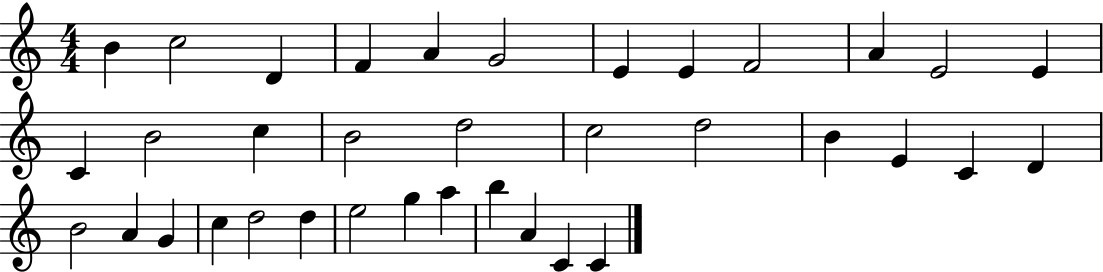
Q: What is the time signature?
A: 4/4